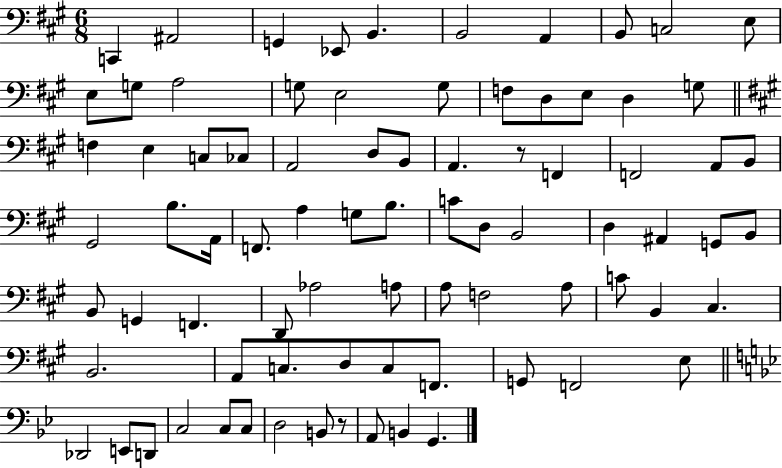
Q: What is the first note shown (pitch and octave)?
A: C2